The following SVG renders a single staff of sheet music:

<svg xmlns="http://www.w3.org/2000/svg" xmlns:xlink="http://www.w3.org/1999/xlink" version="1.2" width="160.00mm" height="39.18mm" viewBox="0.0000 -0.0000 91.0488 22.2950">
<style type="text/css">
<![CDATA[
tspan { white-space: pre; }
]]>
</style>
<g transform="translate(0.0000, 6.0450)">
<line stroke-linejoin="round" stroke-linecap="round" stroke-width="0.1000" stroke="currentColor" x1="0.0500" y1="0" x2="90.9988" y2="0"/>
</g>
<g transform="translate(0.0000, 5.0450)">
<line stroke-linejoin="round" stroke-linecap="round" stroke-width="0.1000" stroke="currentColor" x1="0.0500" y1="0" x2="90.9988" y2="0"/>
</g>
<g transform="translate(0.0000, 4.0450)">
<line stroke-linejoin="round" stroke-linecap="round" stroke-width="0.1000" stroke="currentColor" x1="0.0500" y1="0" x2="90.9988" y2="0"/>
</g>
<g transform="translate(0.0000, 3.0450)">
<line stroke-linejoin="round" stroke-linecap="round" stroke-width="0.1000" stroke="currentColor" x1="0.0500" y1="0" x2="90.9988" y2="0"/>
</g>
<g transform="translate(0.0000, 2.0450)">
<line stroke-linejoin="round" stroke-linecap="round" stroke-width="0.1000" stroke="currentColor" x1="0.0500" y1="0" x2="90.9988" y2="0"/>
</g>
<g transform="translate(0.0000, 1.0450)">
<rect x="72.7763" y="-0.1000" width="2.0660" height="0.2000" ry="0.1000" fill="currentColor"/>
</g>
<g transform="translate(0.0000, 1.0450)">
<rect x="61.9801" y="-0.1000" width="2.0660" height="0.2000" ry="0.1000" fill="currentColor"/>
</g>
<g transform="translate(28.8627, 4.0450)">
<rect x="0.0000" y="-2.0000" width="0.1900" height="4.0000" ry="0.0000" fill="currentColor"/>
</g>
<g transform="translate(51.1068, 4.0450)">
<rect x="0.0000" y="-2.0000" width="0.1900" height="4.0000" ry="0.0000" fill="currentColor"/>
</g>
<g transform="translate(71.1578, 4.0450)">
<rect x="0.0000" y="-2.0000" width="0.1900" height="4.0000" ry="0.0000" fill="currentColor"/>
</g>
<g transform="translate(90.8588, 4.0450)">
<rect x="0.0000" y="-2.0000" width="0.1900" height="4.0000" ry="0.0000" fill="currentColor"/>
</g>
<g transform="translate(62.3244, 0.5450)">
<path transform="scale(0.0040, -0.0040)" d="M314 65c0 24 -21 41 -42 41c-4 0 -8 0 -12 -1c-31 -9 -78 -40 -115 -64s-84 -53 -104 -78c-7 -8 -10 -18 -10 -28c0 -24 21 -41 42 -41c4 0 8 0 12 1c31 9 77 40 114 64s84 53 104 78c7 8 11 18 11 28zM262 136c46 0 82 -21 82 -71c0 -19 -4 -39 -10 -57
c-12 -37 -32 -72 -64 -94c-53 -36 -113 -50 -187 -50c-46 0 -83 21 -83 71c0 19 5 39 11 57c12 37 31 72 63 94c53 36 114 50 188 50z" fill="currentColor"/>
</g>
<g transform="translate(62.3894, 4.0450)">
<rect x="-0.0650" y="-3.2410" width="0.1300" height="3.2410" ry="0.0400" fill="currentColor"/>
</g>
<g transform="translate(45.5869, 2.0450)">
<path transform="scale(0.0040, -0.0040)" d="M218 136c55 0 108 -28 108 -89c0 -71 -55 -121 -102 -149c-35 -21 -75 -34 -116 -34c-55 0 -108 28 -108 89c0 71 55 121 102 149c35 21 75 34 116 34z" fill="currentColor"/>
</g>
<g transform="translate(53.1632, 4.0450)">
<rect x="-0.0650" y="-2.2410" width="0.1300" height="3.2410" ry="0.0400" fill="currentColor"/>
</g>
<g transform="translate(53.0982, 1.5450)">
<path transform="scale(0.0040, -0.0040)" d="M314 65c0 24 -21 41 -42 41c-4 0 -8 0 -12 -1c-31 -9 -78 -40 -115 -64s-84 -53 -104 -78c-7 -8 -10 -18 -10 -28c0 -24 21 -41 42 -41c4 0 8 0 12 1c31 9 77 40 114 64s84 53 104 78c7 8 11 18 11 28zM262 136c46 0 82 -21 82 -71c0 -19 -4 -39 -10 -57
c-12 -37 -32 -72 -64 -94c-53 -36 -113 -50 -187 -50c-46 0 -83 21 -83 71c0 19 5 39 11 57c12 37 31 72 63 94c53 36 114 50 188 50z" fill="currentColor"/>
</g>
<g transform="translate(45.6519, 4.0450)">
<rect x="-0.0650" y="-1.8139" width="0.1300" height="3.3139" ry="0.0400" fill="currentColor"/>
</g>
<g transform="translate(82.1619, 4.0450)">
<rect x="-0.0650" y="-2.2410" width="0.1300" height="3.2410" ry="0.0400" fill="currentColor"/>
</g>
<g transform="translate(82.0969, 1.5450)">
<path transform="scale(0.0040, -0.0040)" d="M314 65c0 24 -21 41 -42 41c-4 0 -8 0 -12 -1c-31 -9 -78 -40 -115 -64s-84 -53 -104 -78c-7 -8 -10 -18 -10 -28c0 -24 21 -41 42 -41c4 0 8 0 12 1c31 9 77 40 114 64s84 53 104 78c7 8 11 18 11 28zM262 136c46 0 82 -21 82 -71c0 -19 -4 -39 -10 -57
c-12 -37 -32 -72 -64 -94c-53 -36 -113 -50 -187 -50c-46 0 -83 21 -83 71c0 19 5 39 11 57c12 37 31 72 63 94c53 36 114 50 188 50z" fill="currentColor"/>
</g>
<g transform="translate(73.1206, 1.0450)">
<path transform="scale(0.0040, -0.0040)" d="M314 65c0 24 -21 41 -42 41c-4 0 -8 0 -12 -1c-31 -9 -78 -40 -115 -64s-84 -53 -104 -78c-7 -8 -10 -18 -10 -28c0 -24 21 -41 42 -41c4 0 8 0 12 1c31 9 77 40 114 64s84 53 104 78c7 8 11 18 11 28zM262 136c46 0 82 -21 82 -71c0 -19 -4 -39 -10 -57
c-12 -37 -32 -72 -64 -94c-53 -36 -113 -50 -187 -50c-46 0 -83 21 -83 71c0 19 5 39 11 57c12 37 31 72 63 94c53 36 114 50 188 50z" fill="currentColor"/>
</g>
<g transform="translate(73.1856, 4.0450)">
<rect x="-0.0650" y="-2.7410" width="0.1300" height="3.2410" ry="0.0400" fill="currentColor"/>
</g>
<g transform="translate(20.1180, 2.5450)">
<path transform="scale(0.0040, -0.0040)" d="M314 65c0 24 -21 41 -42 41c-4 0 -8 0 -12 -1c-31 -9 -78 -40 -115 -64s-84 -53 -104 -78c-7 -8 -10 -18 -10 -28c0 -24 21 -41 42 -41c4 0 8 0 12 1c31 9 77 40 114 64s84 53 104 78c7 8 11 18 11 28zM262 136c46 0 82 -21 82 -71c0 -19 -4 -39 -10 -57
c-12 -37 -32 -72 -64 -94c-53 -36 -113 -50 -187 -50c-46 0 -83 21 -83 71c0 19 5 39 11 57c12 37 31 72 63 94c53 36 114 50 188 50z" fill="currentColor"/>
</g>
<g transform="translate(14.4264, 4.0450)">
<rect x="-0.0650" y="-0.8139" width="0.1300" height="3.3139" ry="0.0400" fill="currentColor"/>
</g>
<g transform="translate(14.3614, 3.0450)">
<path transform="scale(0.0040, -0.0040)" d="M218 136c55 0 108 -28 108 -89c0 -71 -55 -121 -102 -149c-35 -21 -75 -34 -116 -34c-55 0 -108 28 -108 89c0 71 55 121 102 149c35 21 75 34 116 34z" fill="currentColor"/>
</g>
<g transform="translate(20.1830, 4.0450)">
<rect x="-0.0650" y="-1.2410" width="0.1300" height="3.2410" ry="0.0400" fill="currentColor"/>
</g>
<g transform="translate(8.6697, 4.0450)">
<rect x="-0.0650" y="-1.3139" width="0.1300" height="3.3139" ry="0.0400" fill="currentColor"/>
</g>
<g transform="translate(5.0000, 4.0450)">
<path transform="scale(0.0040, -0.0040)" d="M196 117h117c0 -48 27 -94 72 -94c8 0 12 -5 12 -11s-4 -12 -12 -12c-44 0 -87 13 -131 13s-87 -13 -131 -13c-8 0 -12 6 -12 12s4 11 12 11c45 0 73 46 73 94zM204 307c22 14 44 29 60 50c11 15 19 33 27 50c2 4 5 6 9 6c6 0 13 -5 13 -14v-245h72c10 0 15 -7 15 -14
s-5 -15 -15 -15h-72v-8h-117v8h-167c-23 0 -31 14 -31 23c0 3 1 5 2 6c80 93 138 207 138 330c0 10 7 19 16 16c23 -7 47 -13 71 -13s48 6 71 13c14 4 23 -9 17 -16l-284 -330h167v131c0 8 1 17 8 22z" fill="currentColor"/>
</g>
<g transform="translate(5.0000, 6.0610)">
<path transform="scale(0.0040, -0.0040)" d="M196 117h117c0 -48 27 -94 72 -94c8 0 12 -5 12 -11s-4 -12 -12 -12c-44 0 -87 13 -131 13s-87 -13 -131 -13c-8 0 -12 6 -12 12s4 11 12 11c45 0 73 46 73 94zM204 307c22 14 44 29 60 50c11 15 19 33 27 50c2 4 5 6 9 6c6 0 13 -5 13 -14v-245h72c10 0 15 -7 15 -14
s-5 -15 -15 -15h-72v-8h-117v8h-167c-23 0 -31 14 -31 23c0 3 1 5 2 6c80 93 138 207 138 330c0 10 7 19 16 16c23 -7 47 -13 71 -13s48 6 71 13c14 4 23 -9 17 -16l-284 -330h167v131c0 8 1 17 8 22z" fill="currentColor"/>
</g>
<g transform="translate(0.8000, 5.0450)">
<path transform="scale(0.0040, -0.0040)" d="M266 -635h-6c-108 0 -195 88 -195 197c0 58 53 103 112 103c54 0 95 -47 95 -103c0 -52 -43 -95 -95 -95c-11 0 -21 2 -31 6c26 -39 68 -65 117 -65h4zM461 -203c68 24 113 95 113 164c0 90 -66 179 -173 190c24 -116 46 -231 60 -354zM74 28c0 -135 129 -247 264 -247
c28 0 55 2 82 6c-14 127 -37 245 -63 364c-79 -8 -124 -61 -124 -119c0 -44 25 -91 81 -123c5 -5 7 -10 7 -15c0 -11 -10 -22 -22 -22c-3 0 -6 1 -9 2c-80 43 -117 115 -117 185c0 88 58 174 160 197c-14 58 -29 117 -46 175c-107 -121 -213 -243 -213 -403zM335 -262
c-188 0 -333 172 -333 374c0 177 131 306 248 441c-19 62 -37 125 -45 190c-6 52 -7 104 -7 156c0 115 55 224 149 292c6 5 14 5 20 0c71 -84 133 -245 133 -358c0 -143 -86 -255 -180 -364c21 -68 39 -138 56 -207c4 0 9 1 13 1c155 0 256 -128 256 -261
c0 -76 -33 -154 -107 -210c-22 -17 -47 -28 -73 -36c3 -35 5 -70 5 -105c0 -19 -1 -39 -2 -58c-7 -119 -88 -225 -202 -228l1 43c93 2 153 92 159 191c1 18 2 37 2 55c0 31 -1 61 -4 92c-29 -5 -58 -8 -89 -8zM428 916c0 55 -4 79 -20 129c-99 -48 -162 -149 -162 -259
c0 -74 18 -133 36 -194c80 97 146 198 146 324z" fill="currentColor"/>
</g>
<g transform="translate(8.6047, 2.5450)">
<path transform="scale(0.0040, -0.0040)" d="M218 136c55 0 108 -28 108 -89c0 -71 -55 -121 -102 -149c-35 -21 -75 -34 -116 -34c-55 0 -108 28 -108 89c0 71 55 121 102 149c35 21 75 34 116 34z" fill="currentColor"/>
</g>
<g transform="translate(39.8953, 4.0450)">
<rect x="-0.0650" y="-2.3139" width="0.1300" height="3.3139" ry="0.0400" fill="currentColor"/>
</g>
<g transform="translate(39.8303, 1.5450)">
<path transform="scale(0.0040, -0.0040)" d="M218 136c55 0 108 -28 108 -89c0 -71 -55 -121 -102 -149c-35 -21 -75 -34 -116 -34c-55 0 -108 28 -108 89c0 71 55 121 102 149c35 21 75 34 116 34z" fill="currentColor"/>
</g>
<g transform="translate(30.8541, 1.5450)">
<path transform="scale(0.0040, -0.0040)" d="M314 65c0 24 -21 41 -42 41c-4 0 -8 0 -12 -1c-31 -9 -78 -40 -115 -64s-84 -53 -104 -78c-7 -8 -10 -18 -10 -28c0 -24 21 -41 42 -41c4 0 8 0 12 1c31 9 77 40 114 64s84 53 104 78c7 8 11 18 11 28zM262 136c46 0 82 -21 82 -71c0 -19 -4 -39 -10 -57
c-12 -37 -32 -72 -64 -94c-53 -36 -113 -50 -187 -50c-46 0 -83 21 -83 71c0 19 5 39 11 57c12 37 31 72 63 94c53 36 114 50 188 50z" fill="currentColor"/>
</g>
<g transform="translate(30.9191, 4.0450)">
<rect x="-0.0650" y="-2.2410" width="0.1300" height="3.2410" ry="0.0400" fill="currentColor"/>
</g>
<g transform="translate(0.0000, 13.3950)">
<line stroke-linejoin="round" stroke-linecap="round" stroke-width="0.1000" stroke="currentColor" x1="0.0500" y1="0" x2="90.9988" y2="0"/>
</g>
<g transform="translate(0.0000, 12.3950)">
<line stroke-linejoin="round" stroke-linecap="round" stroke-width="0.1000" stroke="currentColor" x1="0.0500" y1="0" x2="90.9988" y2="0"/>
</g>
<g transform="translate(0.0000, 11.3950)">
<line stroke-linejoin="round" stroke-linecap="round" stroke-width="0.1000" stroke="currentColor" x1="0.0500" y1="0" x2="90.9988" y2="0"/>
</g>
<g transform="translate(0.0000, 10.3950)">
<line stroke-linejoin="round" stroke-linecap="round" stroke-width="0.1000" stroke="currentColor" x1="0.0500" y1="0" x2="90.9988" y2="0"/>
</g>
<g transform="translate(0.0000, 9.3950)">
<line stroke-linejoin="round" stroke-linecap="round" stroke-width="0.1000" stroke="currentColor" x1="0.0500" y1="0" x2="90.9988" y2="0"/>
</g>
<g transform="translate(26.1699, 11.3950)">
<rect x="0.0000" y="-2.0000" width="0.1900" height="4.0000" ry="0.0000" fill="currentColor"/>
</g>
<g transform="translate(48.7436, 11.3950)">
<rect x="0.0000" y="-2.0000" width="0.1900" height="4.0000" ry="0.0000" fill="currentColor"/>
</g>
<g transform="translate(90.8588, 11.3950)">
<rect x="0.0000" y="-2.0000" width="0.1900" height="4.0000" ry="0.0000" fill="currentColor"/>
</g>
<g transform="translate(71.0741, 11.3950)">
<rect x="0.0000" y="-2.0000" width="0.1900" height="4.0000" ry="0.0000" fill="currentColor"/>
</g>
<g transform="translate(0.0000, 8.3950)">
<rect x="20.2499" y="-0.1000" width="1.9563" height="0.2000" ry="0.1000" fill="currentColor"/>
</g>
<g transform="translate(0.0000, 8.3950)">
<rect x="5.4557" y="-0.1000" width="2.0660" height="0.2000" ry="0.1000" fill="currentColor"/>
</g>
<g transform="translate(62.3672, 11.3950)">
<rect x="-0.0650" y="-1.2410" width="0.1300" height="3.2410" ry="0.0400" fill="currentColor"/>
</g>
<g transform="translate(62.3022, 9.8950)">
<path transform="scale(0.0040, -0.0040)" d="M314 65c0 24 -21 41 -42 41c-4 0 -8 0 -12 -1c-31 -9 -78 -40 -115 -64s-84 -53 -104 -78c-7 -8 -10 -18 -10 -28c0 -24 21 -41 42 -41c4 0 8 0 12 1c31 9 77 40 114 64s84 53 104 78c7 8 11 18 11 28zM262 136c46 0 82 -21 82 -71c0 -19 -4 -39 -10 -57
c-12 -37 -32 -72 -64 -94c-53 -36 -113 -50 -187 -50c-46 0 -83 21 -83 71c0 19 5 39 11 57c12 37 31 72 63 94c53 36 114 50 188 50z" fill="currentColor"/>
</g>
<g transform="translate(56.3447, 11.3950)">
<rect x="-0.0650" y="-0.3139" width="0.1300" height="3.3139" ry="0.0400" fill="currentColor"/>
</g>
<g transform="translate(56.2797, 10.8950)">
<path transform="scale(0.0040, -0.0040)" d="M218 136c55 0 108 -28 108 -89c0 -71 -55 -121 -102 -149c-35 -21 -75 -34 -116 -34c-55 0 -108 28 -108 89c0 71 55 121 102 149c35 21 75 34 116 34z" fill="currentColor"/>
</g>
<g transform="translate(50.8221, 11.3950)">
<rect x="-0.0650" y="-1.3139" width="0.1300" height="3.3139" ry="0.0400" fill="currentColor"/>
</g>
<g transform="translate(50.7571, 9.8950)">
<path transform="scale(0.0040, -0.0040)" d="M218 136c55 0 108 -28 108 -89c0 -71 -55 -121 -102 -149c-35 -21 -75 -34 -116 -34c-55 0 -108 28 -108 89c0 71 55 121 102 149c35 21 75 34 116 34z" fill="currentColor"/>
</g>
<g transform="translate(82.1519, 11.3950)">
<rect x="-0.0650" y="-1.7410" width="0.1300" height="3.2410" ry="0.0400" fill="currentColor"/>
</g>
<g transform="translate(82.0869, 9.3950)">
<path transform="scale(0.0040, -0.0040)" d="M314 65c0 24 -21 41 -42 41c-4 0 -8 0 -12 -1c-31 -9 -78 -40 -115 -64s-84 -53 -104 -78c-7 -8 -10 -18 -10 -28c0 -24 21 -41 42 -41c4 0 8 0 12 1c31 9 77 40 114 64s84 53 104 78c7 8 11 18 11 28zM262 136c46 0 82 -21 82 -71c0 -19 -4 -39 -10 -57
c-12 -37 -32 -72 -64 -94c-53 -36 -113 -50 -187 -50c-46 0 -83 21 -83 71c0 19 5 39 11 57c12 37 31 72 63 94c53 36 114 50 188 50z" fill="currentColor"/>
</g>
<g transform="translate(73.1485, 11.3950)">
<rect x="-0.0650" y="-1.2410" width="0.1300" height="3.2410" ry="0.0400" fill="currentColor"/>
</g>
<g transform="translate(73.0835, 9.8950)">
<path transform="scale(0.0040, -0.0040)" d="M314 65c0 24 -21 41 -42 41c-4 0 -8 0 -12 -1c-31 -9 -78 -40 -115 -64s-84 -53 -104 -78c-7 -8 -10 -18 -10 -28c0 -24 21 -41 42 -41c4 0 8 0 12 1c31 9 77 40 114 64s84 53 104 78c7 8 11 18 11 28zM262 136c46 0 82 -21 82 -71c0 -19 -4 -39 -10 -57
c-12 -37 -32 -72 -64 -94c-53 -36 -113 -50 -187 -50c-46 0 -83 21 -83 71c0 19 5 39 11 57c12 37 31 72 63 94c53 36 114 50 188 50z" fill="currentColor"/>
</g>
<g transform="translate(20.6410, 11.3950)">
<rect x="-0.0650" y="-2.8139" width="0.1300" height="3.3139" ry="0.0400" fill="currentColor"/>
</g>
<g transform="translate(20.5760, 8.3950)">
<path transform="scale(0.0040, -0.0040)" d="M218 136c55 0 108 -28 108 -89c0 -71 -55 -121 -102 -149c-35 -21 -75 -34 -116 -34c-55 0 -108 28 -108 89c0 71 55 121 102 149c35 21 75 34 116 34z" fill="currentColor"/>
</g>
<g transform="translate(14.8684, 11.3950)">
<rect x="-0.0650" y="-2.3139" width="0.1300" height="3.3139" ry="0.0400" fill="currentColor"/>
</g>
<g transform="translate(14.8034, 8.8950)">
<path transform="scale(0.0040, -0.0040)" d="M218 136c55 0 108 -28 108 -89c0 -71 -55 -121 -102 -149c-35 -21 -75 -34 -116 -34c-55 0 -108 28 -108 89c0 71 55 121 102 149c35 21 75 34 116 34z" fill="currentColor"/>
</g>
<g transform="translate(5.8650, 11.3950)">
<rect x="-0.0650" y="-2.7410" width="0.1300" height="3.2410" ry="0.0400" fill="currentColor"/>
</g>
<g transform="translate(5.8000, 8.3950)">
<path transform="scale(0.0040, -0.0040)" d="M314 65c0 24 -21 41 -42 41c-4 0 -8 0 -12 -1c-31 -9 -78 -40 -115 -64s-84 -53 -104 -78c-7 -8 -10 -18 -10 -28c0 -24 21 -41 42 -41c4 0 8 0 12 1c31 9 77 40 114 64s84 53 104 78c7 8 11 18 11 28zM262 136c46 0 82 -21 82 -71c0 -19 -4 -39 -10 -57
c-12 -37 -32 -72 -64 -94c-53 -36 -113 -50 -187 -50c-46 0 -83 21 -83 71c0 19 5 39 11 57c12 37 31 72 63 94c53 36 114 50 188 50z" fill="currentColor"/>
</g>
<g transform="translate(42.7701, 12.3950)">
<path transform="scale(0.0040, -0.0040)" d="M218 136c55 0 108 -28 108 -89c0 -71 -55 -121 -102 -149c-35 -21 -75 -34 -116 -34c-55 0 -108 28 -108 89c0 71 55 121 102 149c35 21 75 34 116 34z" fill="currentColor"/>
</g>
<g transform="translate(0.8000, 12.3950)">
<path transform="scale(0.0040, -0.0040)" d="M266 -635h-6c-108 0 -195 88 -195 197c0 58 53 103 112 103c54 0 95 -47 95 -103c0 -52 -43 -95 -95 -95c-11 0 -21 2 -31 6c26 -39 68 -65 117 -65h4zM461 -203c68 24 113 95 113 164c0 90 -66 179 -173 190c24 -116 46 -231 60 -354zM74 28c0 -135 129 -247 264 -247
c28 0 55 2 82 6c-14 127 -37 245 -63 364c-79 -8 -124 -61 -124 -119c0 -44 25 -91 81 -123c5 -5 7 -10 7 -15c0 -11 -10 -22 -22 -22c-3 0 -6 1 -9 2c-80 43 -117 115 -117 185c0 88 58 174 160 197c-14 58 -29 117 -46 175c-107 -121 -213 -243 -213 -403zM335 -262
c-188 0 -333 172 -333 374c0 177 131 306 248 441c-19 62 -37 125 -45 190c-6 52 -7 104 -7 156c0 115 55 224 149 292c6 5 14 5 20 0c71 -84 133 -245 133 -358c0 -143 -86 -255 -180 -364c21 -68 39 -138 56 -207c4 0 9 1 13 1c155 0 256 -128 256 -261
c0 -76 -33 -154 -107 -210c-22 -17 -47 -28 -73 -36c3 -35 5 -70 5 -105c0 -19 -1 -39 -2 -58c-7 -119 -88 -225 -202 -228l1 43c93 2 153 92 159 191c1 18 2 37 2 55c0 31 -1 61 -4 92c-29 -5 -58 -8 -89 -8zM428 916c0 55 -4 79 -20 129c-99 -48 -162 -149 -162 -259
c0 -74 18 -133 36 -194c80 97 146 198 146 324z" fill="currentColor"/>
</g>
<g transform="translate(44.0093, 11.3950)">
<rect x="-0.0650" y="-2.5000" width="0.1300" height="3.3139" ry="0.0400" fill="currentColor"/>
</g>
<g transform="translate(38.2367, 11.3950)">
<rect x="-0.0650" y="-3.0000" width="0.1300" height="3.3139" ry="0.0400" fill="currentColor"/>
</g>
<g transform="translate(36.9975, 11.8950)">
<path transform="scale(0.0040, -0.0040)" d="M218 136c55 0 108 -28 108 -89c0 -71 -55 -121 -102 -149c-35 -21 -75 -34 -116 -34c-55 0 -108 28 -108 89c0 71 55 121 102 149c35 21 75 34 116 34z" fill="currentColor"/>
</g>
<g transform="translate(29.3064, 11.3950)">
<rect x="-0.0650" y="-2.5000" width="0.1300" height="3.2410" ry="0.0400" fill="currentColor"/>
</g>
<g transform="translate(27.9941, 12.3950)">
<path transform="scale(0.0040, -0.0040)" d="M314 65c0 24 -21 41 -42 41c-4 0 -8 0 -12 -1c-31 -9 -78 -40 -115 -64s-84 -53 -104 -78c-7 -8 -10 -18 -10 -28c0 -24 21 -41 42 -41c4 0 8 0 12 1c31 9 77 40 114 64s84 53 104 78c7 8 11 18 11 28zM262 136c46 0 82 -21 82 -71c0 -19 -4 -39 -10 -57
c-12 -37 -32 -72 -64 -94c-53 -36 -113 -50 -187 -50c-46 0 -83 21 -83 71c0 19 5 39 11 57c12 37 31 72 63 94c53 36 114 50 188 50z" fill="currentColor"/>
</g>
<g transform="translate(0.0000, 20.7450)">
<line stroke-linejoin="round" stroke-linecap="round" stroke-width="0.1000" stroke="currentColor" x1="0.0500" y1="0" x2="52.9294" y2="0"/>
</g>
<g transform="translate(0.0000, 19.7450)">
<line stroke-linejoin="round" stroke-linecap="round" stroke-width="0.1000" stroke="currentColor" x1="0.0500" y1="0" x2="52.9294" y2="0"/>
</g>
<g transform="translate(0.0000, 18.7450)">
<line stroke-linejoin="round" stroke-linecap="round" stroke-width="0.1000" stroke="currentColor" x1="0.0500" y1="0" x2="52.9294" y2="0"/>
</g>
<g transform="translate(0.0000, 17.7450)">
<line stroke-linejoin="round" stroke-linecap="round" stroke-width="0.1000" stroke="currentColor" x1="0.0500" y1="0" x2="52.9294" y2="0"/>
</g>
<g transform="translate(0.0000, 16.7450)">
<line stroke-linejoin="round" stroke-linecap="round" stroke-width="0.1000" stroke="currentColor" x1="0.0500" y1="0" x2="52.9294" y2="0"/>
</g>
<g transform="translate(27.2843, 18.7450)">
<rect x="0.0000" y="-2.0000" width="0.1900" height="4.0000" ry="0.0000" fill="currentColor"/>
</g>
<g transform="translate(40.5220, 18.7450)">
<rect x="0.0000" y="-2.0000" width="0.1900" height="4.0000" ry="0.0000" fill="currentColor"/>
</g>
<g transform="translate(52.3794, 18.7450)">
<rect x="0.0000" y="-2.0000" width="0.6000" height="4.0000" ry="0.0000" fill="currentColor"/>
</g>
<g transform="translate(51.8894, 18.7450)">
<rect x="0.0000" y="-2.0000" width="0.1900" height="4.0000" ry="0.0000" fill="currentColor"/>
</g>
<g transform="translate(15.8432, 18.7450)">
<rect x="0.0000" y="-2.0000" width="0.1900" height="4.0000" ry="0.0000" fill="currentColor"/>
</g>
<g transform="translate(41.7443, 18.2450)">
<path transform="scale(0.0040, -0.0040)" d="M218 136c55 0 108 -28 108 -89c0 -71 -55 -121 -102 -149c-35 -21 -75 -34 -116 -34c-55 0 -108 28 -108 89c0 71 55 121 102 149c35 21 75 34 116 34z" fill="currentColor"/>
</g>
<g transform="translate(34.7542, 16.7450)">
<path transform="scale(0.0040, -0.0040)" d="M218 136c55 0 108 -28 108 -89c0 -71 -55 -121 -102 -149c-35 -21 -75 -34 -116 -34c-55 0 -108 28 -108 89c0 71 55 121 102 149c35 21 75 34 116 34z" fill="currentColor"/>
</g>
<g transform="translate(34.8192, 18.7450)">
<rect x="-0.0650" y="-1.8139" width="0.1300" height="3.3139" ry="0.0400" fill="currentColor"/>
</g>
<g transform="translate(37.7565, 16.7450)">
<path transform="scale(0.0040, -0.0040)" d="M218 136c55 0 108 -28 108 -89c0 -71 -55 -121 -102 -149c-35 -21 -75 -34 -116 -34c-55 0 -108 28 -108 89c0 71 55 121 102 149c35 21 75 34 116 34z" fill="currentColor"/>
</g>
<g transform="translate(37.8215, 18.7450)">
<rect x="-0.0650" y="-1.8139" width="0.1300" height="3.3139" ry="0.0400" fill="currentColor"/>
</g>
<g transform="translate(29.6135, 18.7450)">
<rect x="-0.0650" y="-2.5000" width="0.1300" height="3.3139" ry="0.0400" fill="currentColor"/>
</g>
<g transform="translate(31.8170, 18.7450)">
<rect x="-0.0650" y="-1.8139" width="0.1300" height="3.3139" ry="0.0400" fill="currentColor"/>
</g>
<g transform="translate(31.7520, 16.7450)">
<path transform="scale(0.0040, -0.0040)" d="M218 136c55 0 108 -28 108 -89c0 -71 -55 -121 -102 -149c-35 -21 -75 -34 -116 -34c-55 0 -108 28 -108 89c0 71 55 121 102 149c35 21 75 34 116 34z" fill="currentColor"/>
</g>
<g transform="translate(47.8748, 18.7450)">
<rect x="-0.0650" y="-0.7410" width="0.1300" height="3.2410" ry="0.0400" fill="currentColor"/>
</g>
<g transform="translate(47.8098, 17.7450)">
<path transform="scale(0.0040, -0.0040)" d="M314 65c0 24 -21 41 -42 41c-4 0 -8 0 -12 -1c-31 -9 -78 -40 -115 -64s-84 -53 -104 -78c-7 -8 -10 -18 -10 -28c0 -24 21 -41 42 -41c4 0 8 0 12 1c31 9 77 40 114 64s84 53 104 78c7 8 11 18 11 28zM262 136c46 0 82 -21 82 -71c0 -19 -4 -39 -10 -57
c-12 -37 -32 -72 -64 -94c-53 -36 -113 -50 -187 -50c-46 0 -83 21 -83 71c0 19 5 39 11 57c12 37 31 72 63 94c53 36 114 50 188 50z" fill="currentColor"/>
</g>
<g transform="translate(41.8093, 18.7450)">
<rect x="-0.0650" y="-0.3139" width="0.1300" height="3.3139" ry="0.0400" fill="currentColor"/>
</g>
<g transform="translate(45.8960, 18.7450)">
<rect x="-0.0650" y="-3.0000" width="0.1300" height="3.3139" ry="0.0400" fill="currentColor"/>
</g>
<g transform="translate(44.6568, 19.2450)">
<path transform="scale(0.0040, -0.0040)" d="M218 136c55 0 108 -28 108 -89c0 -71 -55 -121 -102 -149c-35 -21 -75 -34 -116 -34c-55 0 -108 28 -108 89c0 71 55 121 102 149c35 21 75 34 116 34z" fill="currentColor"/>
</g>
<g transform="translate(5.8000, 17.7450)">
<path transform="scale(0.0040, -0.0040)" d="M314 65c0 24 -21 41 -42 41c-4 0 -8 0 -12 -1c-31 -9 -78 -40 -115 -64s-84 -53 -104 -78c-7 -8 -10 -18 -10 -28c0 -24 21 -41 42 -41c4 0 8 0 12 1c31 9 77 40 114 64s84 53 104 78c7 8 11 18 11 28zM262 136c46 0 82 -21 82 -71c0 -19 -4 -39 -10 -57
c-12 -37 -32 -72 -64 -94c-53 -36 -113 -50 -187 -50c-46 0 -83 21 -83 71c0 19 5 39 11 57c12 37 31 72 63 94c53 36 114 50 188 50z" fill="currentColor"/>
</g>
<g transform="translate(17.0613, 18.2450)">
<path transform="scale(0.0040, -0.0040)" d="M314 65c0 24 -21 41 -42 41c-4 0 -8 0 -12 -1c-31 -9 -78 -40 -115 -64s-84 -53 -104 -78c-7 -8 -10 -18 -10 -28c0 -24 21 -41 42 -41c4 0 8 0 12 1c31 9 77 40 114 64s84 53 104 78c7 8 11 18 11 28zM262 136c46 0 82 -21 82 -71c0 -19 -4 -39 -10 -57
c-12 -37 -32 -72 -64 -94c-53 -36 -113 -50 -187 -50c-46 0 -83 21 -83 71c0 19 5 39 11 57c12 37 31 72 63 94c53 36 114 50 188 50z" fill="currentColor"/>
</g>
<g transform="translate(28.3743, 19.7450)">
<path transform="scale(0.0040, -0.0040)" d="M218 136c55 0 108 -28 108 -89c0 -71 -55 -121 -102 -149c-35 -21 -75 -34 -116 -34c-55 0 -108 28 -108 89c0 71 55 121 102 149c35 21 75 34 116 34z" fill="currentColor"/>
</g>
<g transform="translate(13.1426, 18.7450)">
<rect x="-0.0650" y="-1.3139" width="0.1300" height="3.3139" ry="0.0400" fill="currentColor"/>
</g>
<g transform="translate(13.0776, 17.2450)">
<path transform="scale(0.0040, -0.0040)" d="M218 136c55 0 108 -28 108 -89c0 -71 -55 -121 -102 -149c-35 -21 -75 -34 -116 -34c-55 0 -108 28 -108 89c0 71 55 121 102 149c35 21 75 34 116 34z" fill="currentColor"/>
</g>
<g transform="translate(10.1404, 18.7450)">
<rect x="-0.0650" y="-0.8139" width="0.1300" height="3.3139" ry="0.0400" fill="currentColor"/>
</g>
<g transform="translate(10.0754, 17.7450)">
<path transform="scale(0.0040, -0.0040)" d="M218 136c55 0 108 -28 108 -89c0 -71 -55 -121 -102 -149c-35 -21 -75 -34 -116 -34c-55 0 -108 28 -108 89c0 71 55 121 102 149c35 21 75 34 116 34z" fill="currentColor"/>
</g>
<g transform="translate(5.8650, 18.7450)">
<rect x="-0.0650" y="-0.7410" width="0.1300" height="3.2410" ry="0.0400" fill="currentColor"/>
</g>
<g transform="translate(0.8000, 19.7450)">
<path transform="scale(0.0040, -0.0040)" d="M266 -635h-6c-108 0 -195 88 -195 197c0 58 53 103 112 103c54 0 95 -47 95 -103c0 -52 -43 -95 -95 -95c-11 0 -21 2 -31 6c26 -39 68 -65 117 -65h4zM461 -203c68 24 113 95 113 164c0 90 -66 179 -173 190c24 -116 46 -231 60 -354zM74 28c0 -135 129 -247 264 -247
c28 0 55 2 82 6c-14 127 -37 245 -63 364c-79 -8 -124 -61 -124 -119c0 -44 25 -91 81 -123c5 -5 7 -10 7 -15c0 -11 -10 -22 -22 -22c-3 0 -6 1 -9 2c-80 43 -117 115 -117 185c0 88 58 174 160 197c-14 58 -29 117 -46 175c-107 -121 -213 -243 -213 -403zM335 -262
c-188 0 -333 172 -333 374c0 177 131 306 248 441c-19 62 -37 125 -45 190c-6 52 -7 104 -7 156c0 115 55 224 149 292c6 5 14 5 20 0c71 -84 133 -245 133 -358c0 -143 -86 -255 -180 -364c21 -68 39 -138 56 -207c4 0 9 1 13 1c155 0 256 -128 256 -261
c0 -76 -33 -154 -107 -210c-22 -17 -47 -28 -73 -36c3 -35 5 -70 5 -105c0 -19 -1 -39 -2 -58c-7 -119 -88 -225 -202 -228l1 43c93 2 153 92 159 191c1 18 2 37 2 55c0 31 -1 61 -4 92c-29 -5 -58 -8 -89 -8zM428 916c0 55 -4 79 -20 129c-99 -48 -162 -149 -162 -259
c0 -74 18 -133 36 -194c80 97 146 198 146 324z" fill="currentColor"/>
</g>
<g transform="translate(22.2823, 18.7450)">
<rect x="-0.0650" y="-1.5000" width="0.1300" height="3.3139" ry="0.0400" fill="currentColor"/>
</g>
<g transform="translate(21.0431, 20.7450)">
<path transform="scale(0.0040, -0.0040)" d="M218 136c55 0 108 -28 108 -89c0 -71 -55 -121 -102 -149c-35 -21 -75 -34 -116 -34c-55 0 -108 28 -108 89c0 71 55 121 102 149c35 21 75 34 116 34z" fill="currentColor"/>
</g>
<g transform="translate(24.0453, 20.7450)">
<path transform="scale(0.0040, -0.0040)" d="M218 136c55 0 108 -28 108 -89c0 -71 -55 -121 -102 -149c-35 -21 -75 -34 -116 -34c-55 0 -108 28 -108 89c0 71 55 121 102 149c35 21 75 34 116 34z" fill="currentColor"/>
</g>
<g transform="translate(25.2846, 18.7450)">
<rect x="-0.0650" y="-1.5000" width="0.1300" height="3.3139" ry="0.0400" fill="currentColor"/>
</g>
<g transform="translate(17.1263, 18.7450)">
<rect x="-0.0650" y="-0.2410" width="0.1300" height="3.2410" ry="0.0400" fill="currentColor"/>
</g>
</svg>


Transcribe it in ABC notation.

X:1
T:
M:4/4
L:1/8
K:C
e2 d2 e4 | g4 g2 f2 | g4 b4 | a4 g4 |
a4 g2 a2 | G4 A2 G2 | e2 c2 e4 | e4 f4 |
d4 d2 e2 | c4 E2 E2 | G2 f2 f2 f2 | c2 A2 d4 |]